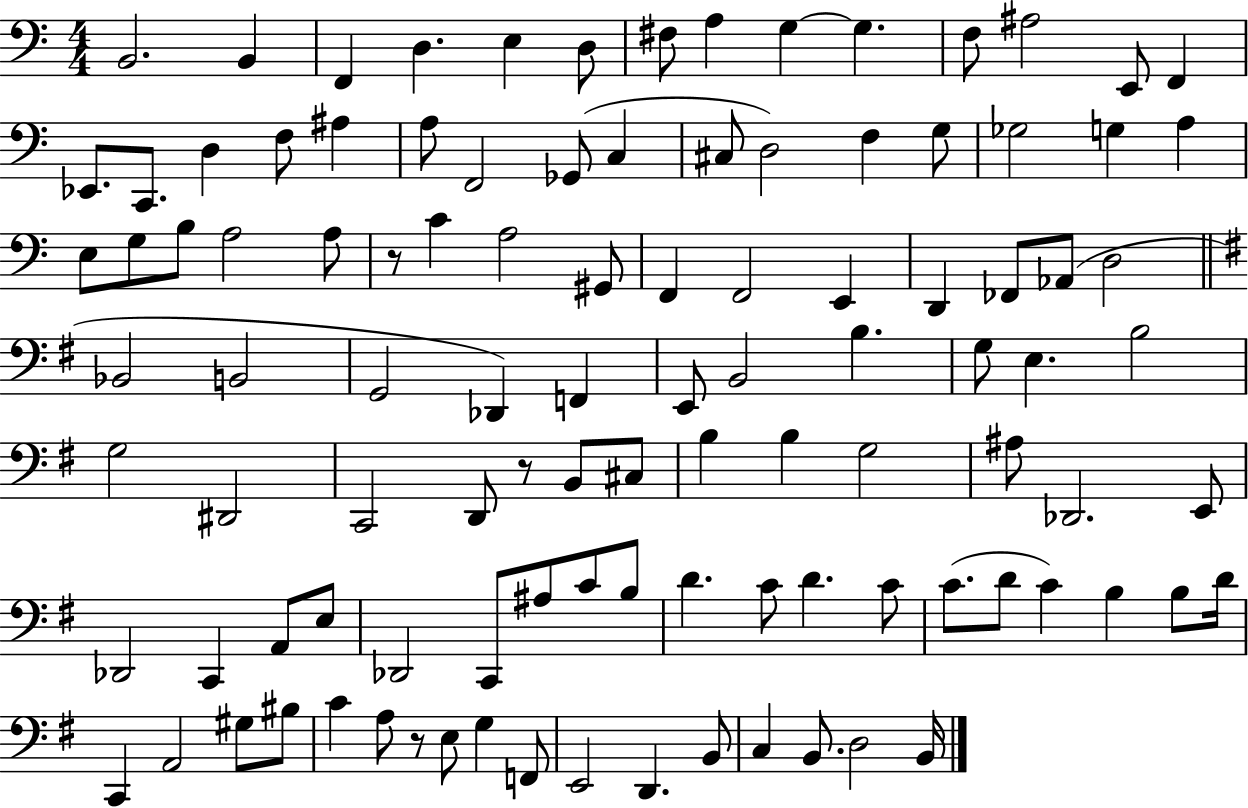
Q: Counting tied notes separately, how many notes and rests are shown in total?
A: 106